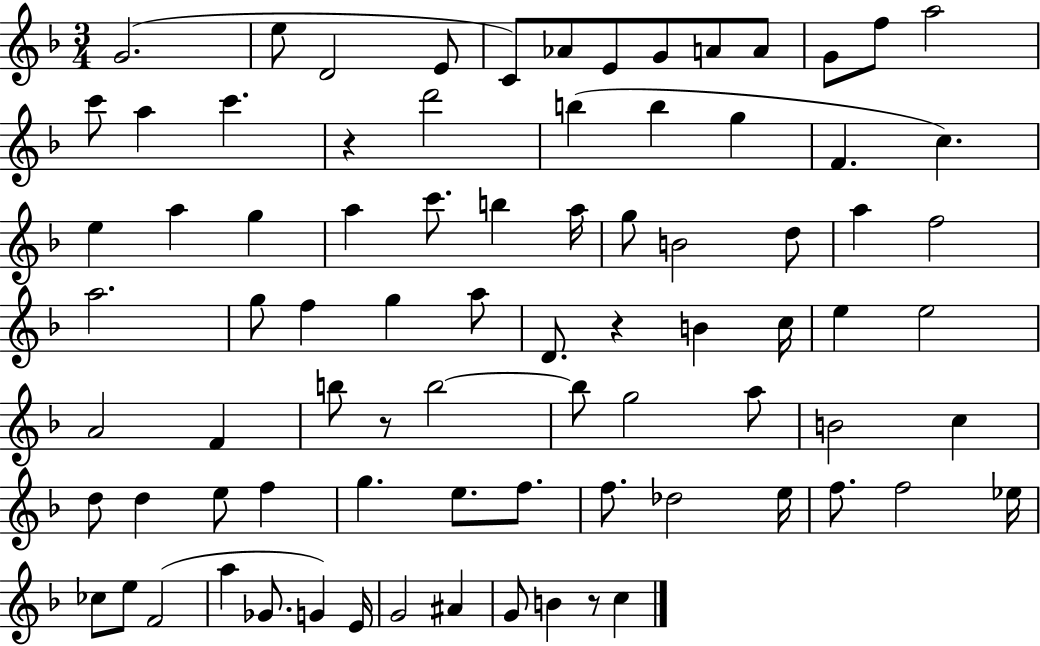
{
  \clef treble
  \numericTimeSignature
  \time 3/4
  \key f \major
  g'2.( | e''8 d'2 e'8 | c'8) aes'8 e'8 g'8 a'8 a'8 | g'8 f''8 a''2 | \break c'''8 a''4 c'''4. | r4 d'''2 | b''4( b''4 g''4 | f'4. c''4.) | \break e''4 a''4 g''4 | a''4 c'''8. b''4 a''16 | g''8 b'2 d''8 | a''4 f''2 | \break a''2. | g''8 f''4 g''4 a''8 | d'8. r4 b'4 c''16 | e''4 e''2 | \break a'2 f'4 | b''8 r8 b''2~ | b''8 g''2 a''8 | b'2 c''4 | \break d''8 d''4 e''8 f''4 | g''4. e''8. f''8. | f''8. des''2 e''16 | f''8. f''2 ees''16 | \break ces''8 e''8 f'2( | a''4 ges'8. g'4) e'16 | g'2 ais'4 | g'8 b'4 r8 c''4 | \break \bar "|."
}